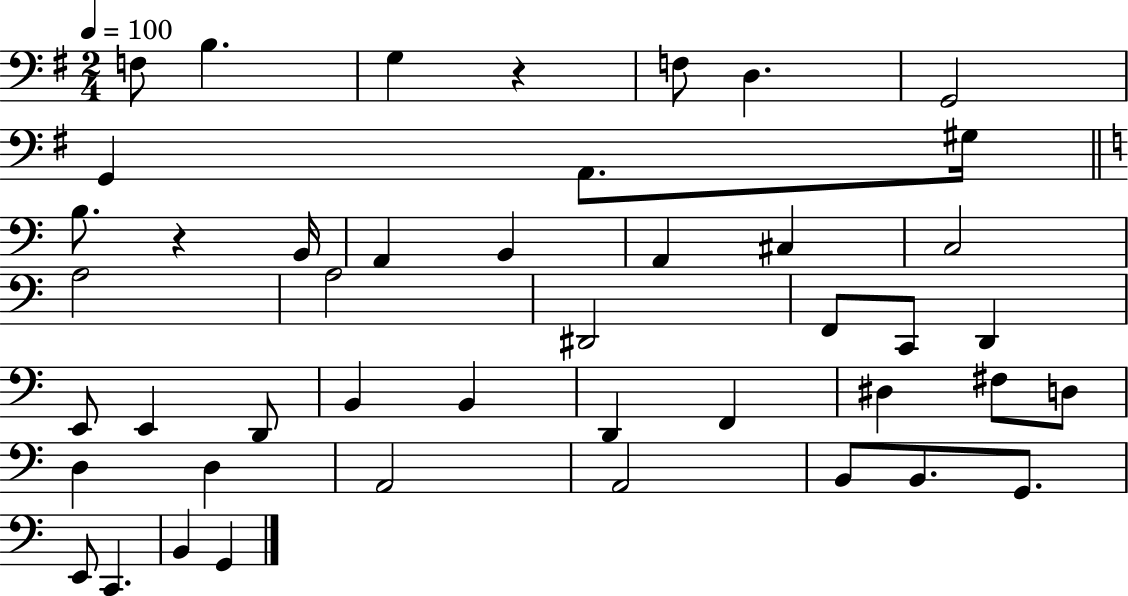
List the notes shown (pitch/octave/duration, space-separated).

F3/e B3/q. G3/q R/q F3/e D3/q. G2/h G2/q A2/e. G#3/s B3/e. R/q B2/s A2/q B2/q A2/q C#3/q C3/h A3/h A3/h D#2/h F2/e C2/e D2/q E2/e E2/q D2/e B2/q B2/q D2/q F2/q D#3/q F#3/e D3/e D3/q D3/q A2/h A2/h B2/e B2/e. G2/e. E2/e C2/q. B2/q G2/q